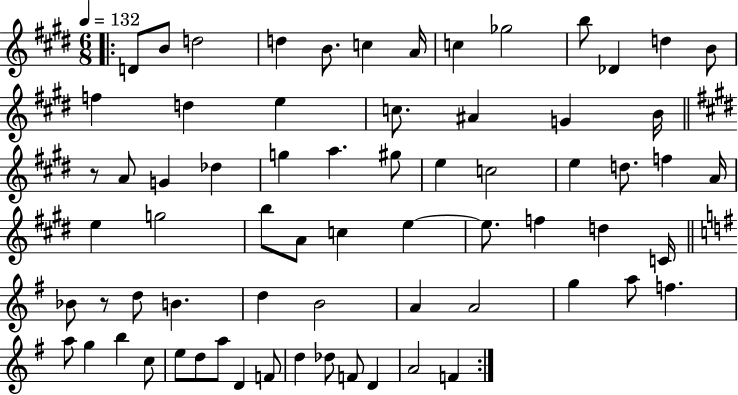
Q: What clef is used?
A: treble